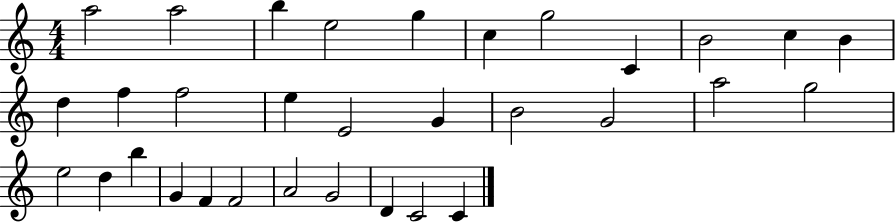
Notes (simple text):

A5/h A5/h B5/q E5/h G5/q C5/q G5/h C4/q B4/h C5/q B4/q D5/q F5/q F5/h E5/q E4/h G4/q B4/h G4/h A5/h G5/h E5/h D5/q B5/q G4/q F4/q F4/h A4/h G4/h D4/q C4/h C4/q